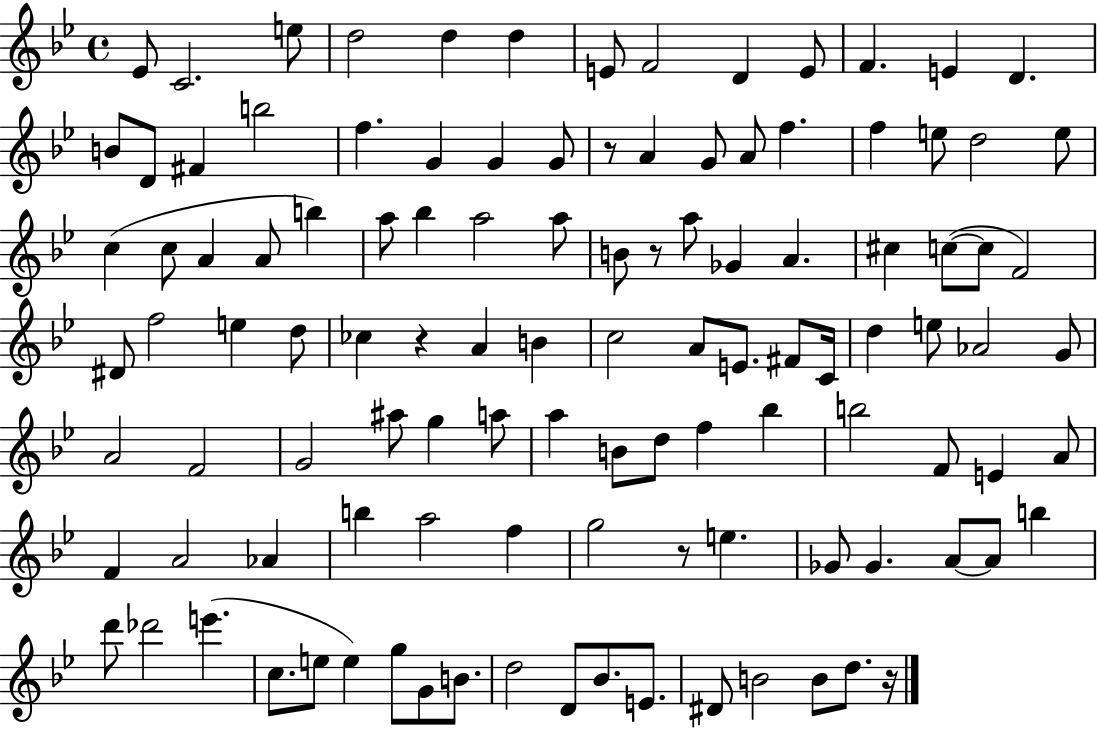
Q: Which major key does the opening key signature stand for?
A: Bb major